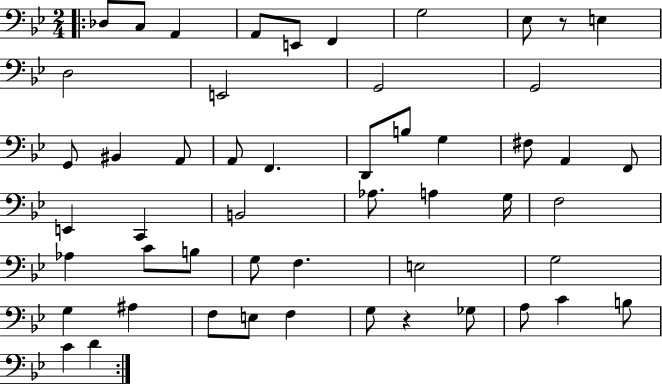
X:1
T:
M:2/4
L:1/8
K:Bb clef=bass
|: _D, C, A,,2 | A,, =E,, F,,2 | G,4 | E, z =E,2 |
D,4 | =E,,4 | G,,4 | G,,4 |
G,, ^B,,2 A,, | A,, F,,3 | D,, =B, G,2 | ^F, A,,2 =F,, |
=E,,2 C,,2 | =B,,4 | _A,3/2 =A,2 G,/2 | F,4 |
_A,2 C =B, | G, F,3 | =E,4 | G,4 |
G,2 ^A,2 | F, =E, F,2 | G, z2 _G, | A, C2 =B, |
C2 D2 :|